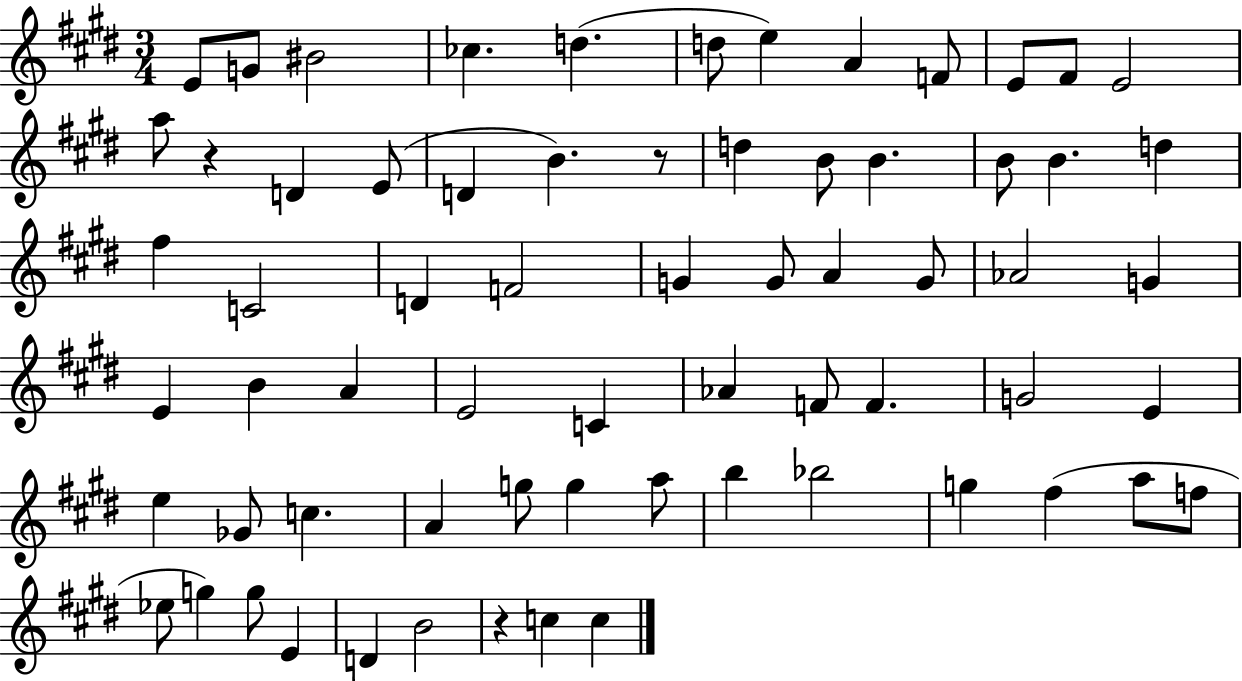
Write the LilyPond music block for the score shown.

{
  \clef treble
  \numericTimeSignature
  \time 3/4
  \key e \major
  e'8 g'8 bis'2 | ces''4. d''4.( | d''8 e''4) a'4 f'8 | e'8 fis'8 e'2 | \break a''8 r4 d'4 e'8( | d'4 b'4.) r8 | d''4 b'8 b'4. | b'8 b'4. d''4 | \break fis''4 c'2 | d'4 f'2 | g'4 g'8 a'4 g'8 | aes'2 g'4 | \break e'4 b'4 a'4 | e'2 c'4 | aes'4 f'8 f'4. | g'2 e'4 | \break e''4 ges'8 c''4. | a'4 g''8 g''4 a''8 | b''4 bes''2 | g''4 fis''4( a''8 f''8 | \break ees''8 g''4) g''8 e'4 | d'4 b'2 | r4 c''4 c''4 | \bar "|."
}